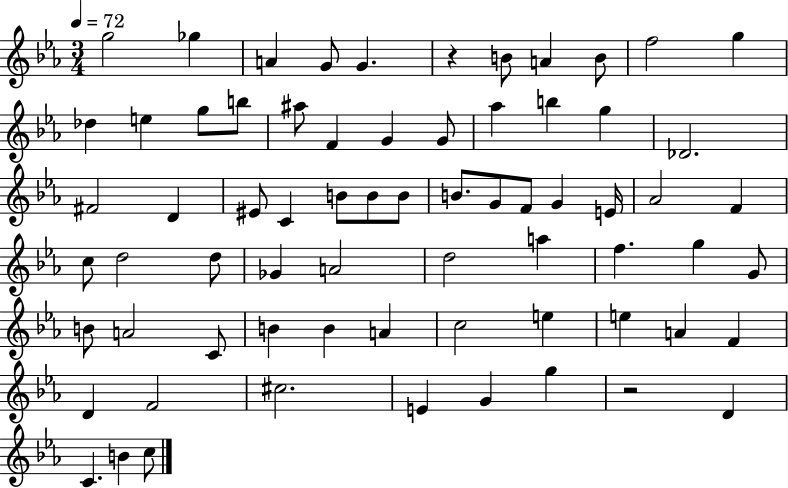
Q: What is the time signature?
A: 3/4